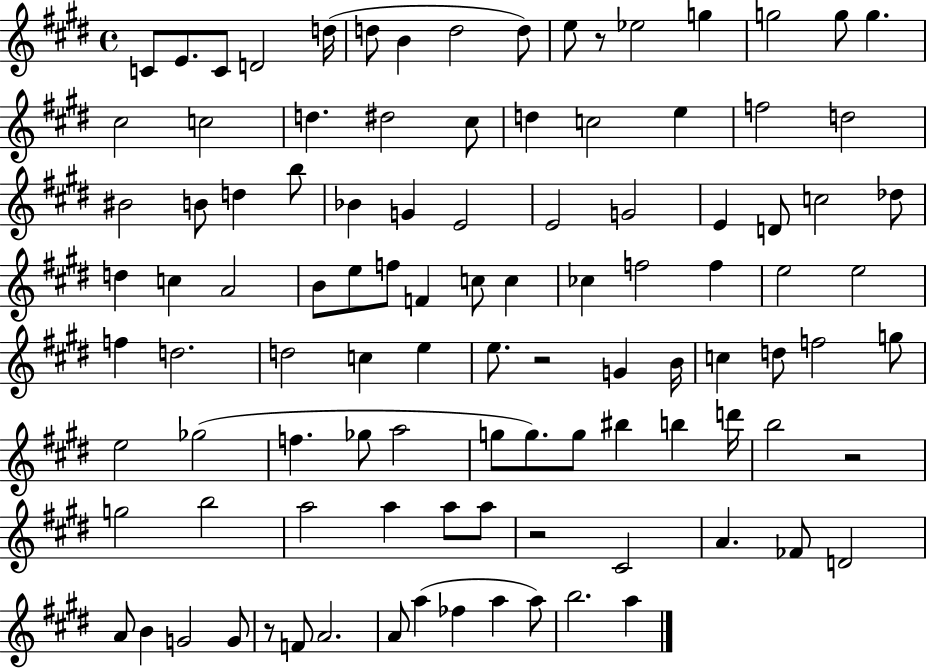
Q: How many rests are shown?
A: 5